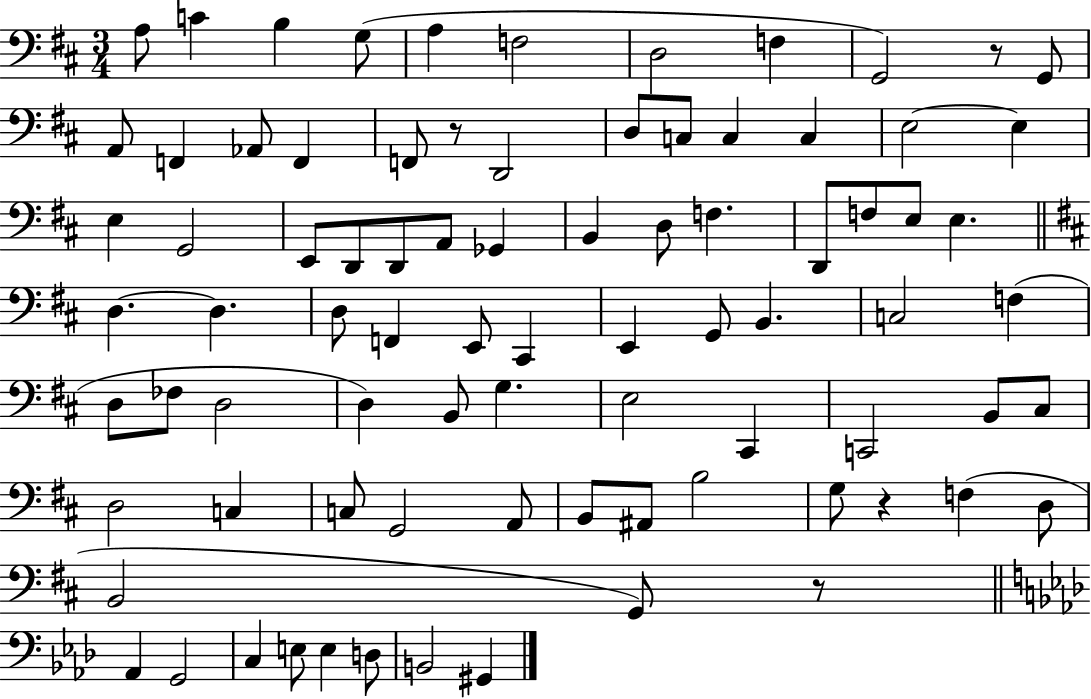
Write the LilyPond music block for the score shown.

{
  \clef bass
  \numericTimeSignature
  \time 3/4
  \key d \major
  a8 c'4 b4 g8( | a4 f2 | d2 f4 | g,2) r8 g,8 | \break a,8 f,4 aes,8 f,4 | f,8 r8 d,2 | d8 c8 c4 c4 | e2~ e4 | \break e4 g,2 | e,8 d,8 d,8 a,8 ges,4 | b,4 d8 f4. | d,8 f8 e8 e4. | \break \bar "||" \break \key b \minor d4.~ d4. | d8 f,4 e,8 cis,4 | e,4 g,8 b,4. | c2 f4( | \break d8 fes8 d2 | d4) b,8 g4. | e2 cis,4 | c,2 b,8 cis8 | \break d2 c4 | c8 g,2 a,8 | b,8 ais,8 b2 | g8 r4 f4( d8 | \break b,2 g,8) r8 | \bar "||" \break \key aes \major aes,4 g,2 | c4 e8 e4 d8 | b,2 gis,4 | \bar "|."
}